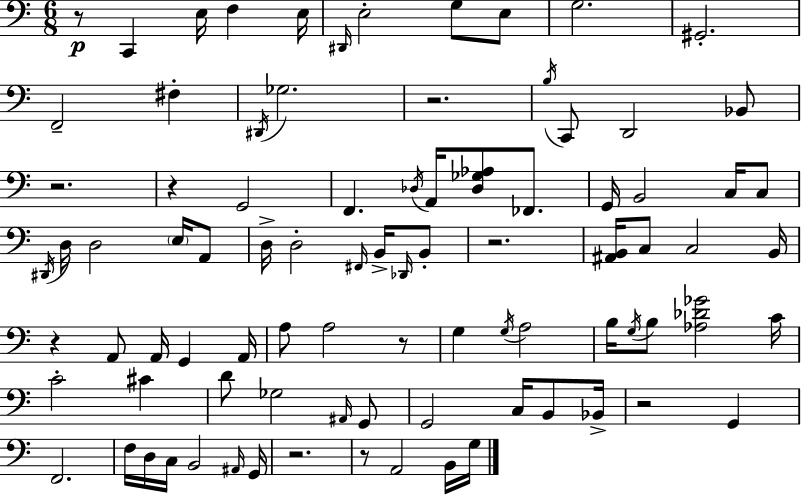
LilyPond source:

{
  \clef bass
  \numericTimeSignature
  \time 6/8
  \key a \minor
  r8\p c,4 e16 f4 e16 | \grace { dis,16 } e2-. g8 e8 | g2. | gis,2.-. | \break f,2-- fis4-. | \acciaccatura { dis,16 } ges2. | r2. | \acciaccatura { b16 } c,8 d,2 bes,8 | \break r2. | r4 g,2 | f,4. \acciaccatura { des16 } a,16 <des ges aes>8 fes,8. | g,16 b,2 c16 c8 | \break \acciaccatura { dis,16 } d16 d2 \parenthesize e16 a,8 | d16-> d2-. \grace { fis,16 } b,16-> \grace { des,16 } b,8-. | r2. | <ais, b,>16 c8 c2 b,16 | \break r4 a,8 a,16 g,4 a,16 | a8 a2 r8 | g4 \acciaccatura { g16 } a2 | b16 \acciaccatura { g16 } b8 <aes des' ges'>2 c'16 | \break c'2-. cis'4 | d'8 ges2 \grace { ais,16 } g,8 | g,2 c16 b,8 bes,16-> | r2 g,4 | \break f,2. | f16 d16 c16 b,2 \grace { ais,16 } g,16 | r2. | r8 a,2 b,16 g16 | \break \bar "|."
}